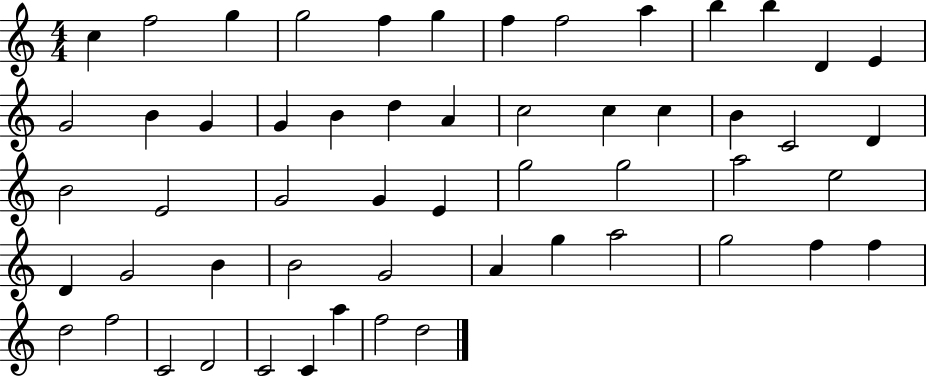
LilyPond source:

{
  \clef treble
  \numericTimeSignature
  \time 4/4
  \key c \major
  c''4 f''2 g''4 | g''2 f''4 g''4 | f''4 f''2 a''4 | b''4 b''4 d'4 e'4 | \break g'2 b'4 g'4 | g'4 b'4 d''4 a'4 | c''2 c''4 c''4 | b'4 c'2 d'4 | \break b'2 e'2 | g'2 g'4 e'4 | g''2 g''2 | a''2 e''2 | \break d'4 g'2 b'4 | b'2 g'2 | a'4 g''4 a''2 | g''2 f''4 f''4 | \break d''2 f''2 | c'2 d'2 | c'2 c'4 a''4 | f''2 d''2 | \break \bar "|."
}